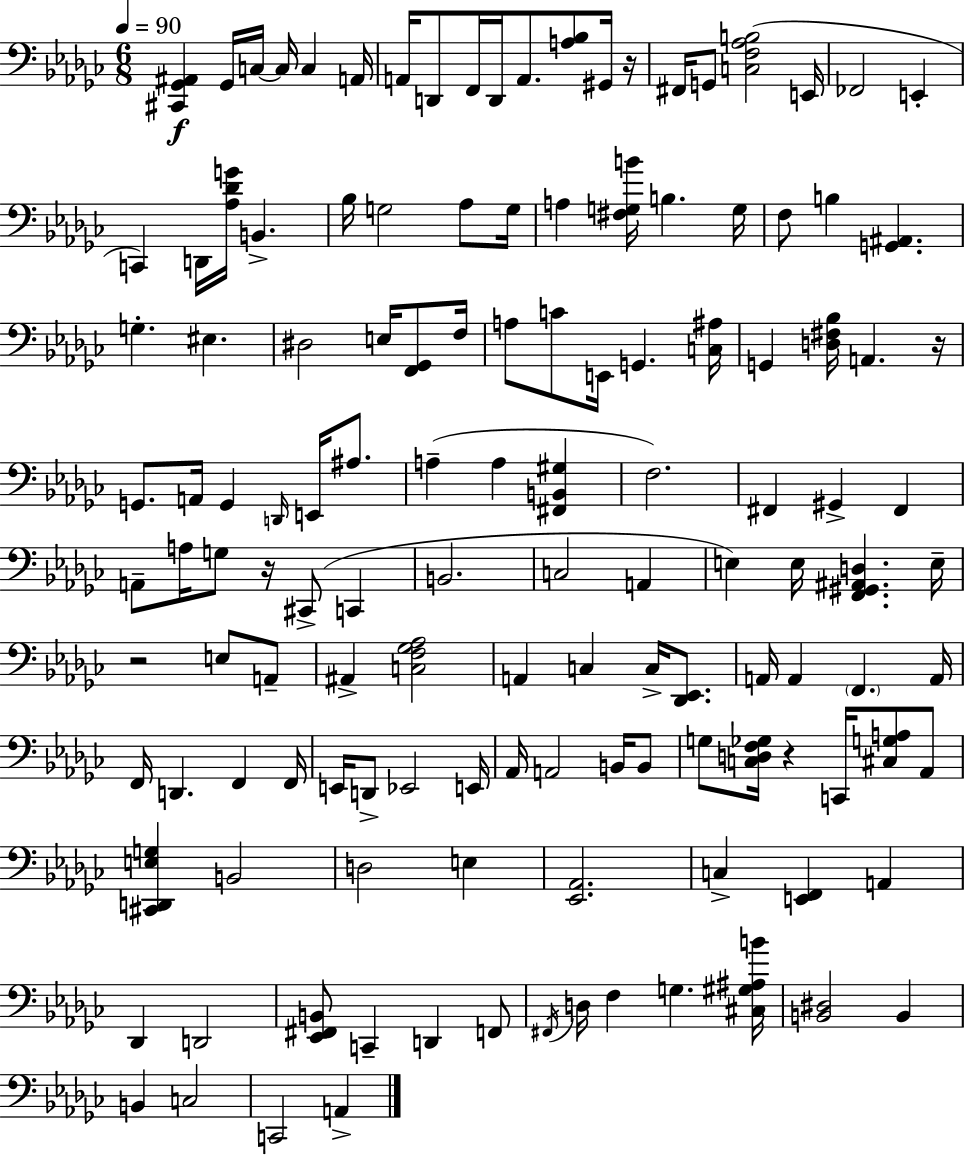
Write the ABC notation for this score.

X:1
T:
M:6/8
L:1/8
Q:1/4=90
K:Ebm clef=bass
!f![^C,,G,,^A,,]2 G,,/2 =C,/2- =C,/2 =C,2 =A,,/2 | =A,,/2 =D,, F,,/2 =D,,/2 =A,,3/2 [=A,B,] ^G,,/2 z/2 | ^F,,/2 =G,, ([=C,=F,A,=B,]4 =E,,/2 | _F,,4 .=E,,2 |
=C,,2) =D,,/2 [A,_D=G]/2 !accent!=B,,3 | B,/2 =G,4 A, =G,/2 | =A,2 [^F,=G,=B]/2 =B,3 =G,/2 | F, =B,2 [=G,,^A,,]3 |
.=G,3 ^E,3 | ^D,4 =E,/2 [F,,G,,] F,/2 | =A, =C =E,,/2 =G,,3 [=C,^A,]/2 | =G,,2 [=D,^F,B,]/2 =A,,3 z/2 |
=G,,3/2 =A,,/2 =G,,2 {=D,,/2} =E,,/2 ^A,3/2 | (!tenuto!=A,2 =A,2 [^F,,=B,,^G,]2 | F,6) | ^F,,2 !accent!^G,,2 ^F,,2 |
!tenuto!=A,, =A,/2 =G, z/2 (!accent!^C,, =C,,2 | =B,,6 | =C,4 =A,,2 | =E,2) =E,/2 [F,,^G,,^A,,=D,]3 !tenuto!=E,/2 |
z4 =E, !tenuto!=A,, | !accent!^A,,2 [=C,F,G,_A,]4 | =A,,2 =C,2 !accent!=C,/2 [D,,E,,]3/2 | =A,,/2 =A,,2 F,,3 =A,,/2 |
F,,/2 =D,,3 F,,2 F,,/2 | =E,,/2 !accent!=D,, _E,,4 =E,,/2 | A,,/2 =A,,4 =B,,/2 =B,, | =G, [=C,=D,F,_G,]/2 z2 =C,,/2 [^C,=G,=A,] _A,, |
[^C,,=D,,=E,=G,]2 =B,,4 | =D,4 =E,2 | [E,,A,,]6 | !accent!=C,2 [=E,,F,,]2 =A,,2 |
D,,2 =D,,4 | [E,,^F,,=B,,] !tenuto!=C,,2 =D,,2 =F,, | {/^F,,/2} =D,/2 =F,2 =G,3 [^C,^G,^A,=B]/2 | [=B,,^D,]4 =B,,2 |
=B,,2 =C,4 | =C,,4 !accent!=A,,2 |]